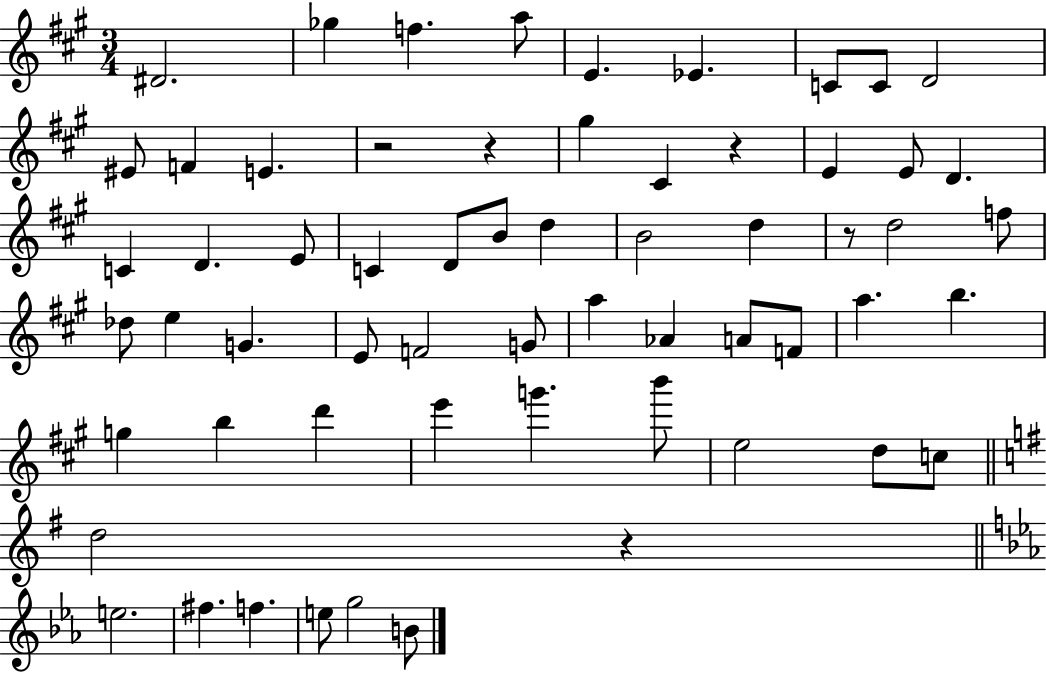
X:1
T:
M:3/4
L:1/8
K:A
^D6 | _g2 =f3 a | E3 _E3 | =C =C D4 |
^E =F2 =E3 | z4 z2 | g2 C2 z2 | E2 E D3 |
=C2 D3 E | =C2 D B d2 | B4 d2 | z d4 =f |
_d e2 =G3 | E =F4 =G | a2 _A2 =A =F | a3 b3 |
=g2 b2 d'2 | e'2 =g'3 b' | e4 d =c ||
K:G
d4 z2 ||
K:Eb
=e6 | ^f3 =f3 | =e g4 =B |]